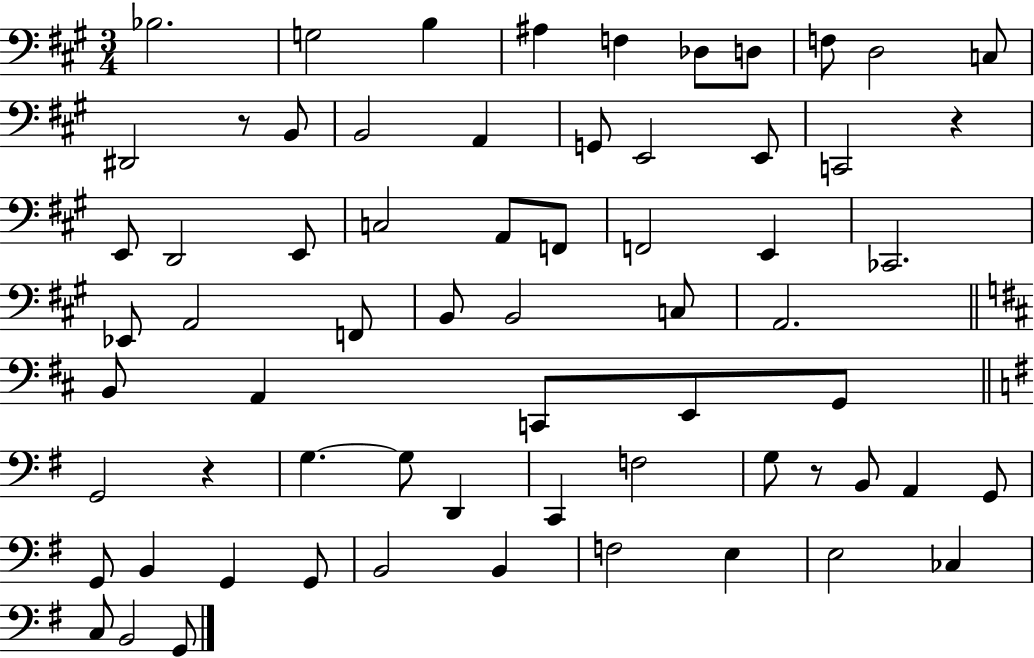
X:1
T:
M:3/4
L:1/8
K:A clef=bass
_B,6 | =G,4 B,2 | ^A,2 =F,2 _D, =D, | =F, D,4 =C, |
^D,,4 z B,, | B,,4 A,,2 | =G,, E,,4 E,, | =C,,4 z2 |
E,, D,,4 E,, | =C,4 A,, =F,, | =F,,4 E,,2 | _C,,6 |
_E,, A,,4 =F,, | B,, B,,4 =C, | A,,6 ||
K:Bm clef=bass
B,, A,,2 =C,, E,, G,, ||
K:G clef=bass
G,,4 z2 | G,3- G, D,,2 | C,,2 =F,4 | G, z B,, A,,2 G,, |
G,, B,,2 G,,2 G,, | B,,4 B,,2 | =F,4 E,2 | E,4 _C,2 |
C, B,,4 G,, |]